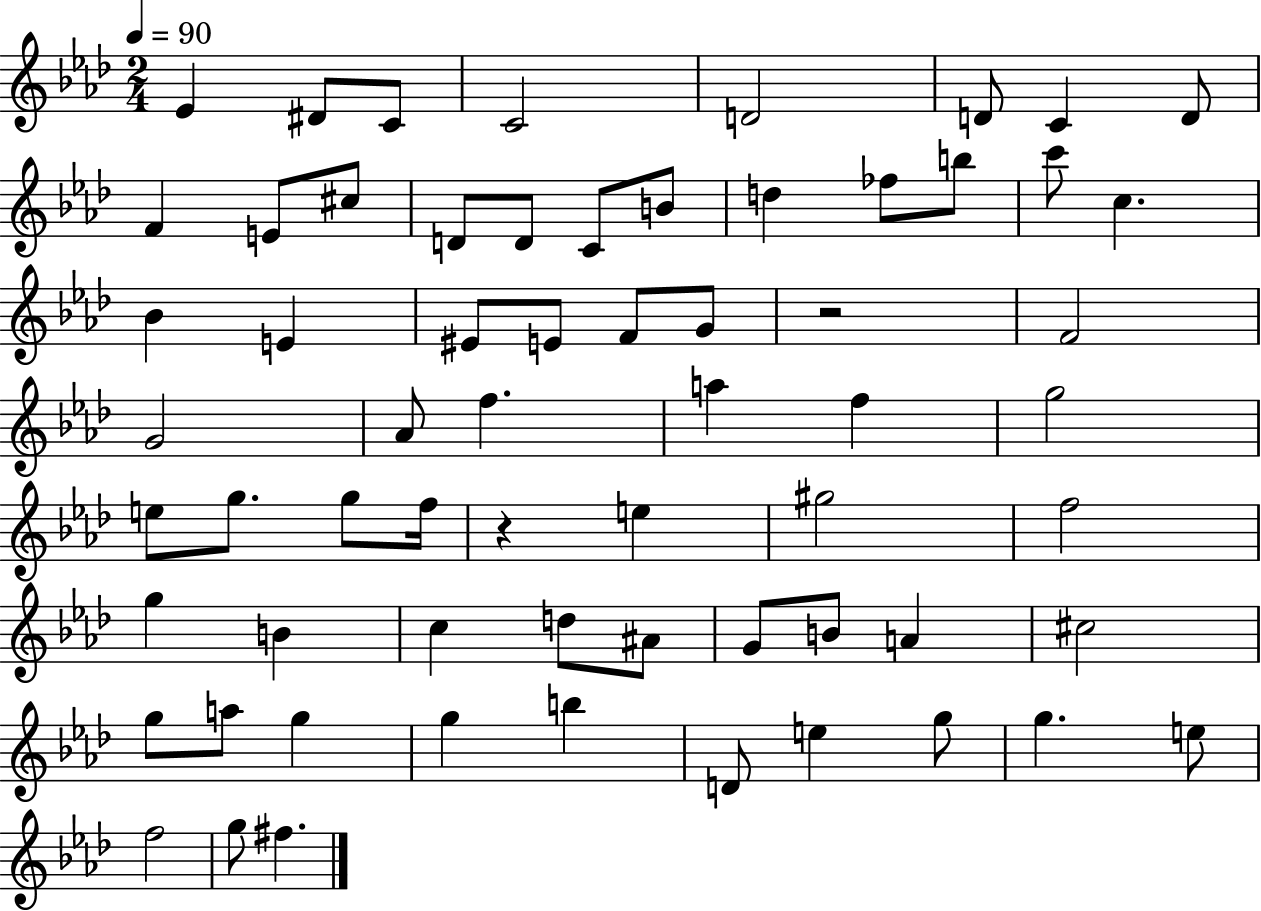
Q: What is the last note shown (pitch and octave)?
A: F#5